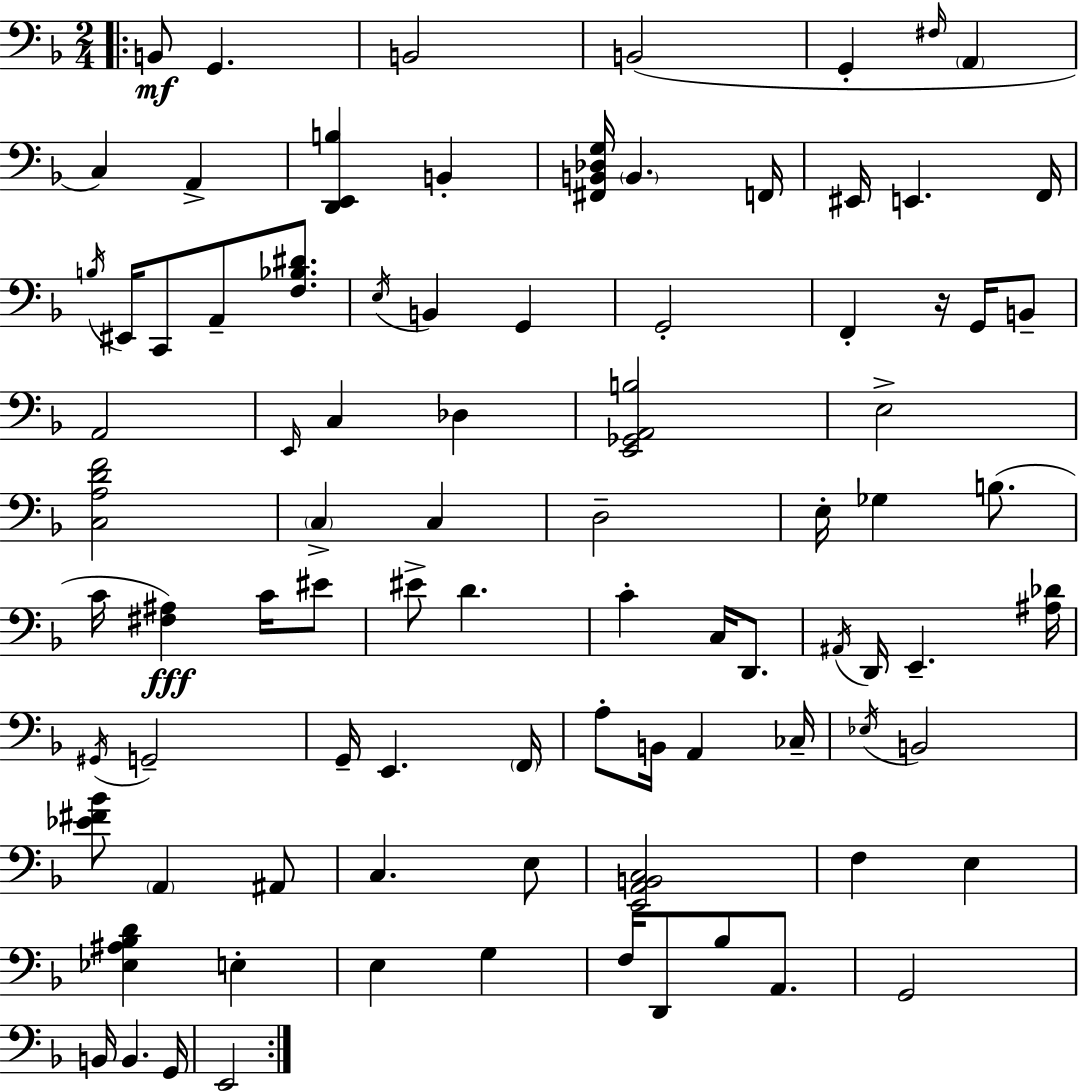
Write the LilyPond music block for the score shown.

{
  \clef bass
  \numericTimeSignature
  \time 2/4
  \key f \major
  \repeat volta 2 { \bar ".|:" b,8\mf g,4. | b,2 | b,2( | g,4-. \grace { fis16 } \parenthesize a,4 | \break c4) a,4-> | <d, e, b>4 b,4-. | <fis, b, des g>16 \parenthesize b,4. f,16 | eis,16 e,4. f,16 | \break \acciaccatura { b16 } eis,16 c,8 a,8-- <f bes dis'>8. | \acciaccatura { e16 } b,4 g,4 | g,2-. | f,4-. r16 g,16 b,8-- | \break a,2 | \grace { e,16 } c4 des4 | <e, ges, a, b>2 | e2-> | \break <c a d' f'>2 | \parenthesize c4-> c4 | d2-- | e16-. ges4 b8.( | \break c'16 <fis ais>4\fff) c'16 eis'8 | eis'8-> d'4. | c'4-. c16 d,8. | \acciaccatura { ais,16 } d,16 e,4.-- <ais des'>16 | \break \acciaccatura { gis,16 } g,2-- | g,16-- e,4. \parenthesize f,16 | a8-. b,16 a,4 ces16-- | \acciaccatura { ees16 } b,2 | \break <ees' fis' bes'>8 \parenthesize a,4 ais,8 | c4. e8 | <e, a, b, c>2 | f4 e4 | \break <ees ais bes d'>4 e4-. | e4 g4 | f16 d,8 bes8 a,8. | g,2 | \break b,16 b,4. g,16 | e,2 | }
}